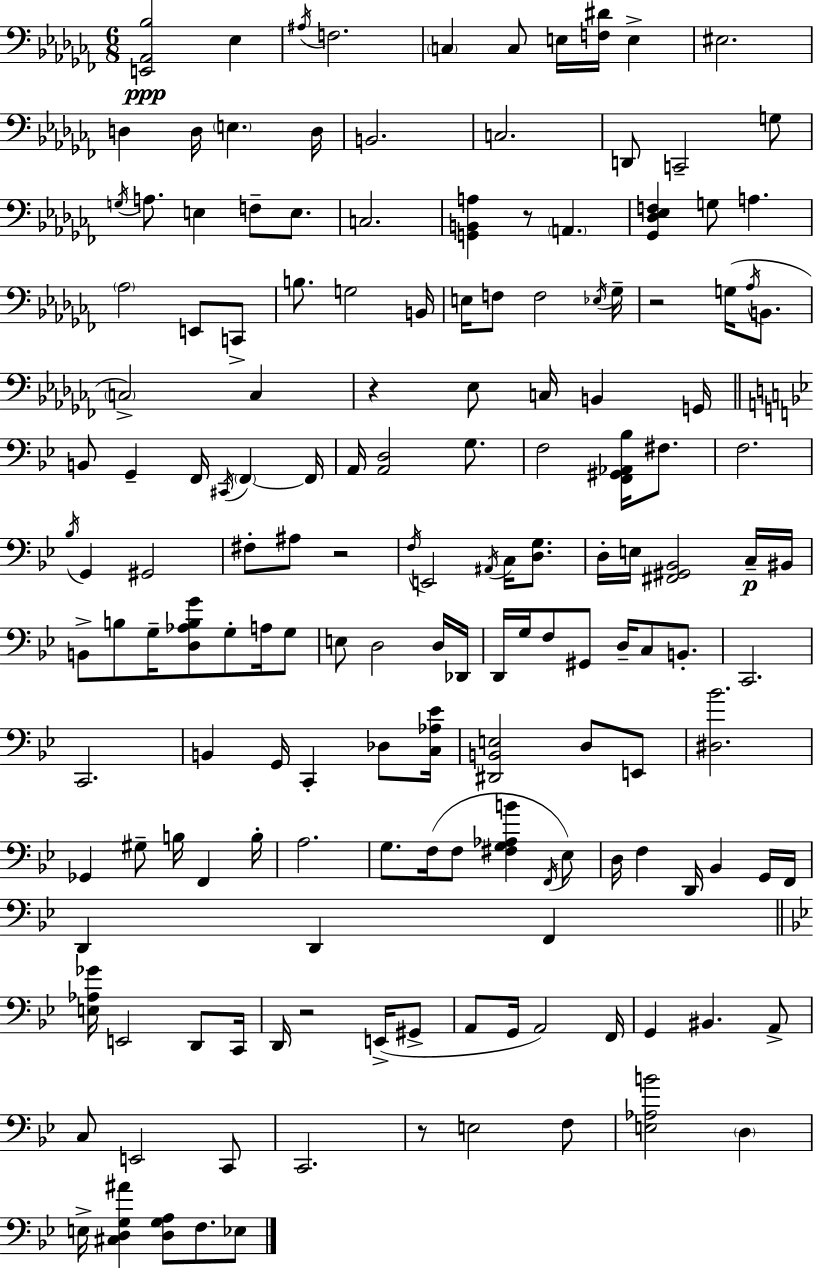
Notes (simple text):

[E2,Ab2,Bb3]/h Eb3/q {A#3/s} F3/h. C3/q C3/e E3/s [F3,D#4]/s E3/q E#3/h. D3/q D3/s E3/q. D3/s B2/h. C3/h. D2/e C2/h G3/e {G3/s} A3/e. E3/q F3/e E3/e. C3/h. [G2,B2,A3]/q R/e A2/q. [Gb2,Db3,Eb3,F3]/q G3/e A3/q. Ab3/h E2/e C2/e B3/e. G3/h B2/s E3/s F3/e F3/h {Eb3/s} Gb3/s R/h G3/s {Ab3/s} B2/e. C3/h C3/q R/q Eb3/e C3/s B2/q G2/s B2/e G2/q F2/s {C#2/s} F2/q F2/s A2/s [A2,D3]/h G3/e. F3/h [F2,G#2,Ab2,Bb3]/s F#3/e. F3/h. {Bb3/s} G2/q G#2/h F#3/e A#3/e R/h {F3/s} E2/h {A#2/s} C3/s [D3,G3]/e. D3/s E3/s [F#2,G#2,Bb2]/h C3/s B#2/s B2/e B3/e G3/s [D3,Ab3,B3,G4]/e G3/e A3/s G3/e E3/e D3/h D3/s Db2/s D2/s G3/s F3/e G#2/e D3/s C3/e B2/e. C2/h. C2/h. B2/q G2/s C2/q Db3/e [C3,Ab3,Eb4]/s [D#2,B2,E3]/h D3/e E2/e [D#3,Bb4]/h. Gb2/q G#3/e B3/s F2/q B3/s A3/h. G3/e. F3/s F3/e [F#3,G3,Ab3,B4]/q {F2/s} Eb3/e D3/s F3/q D2/s Bb2/q G2/s F2/s D2/q D2/q F2/q [E3,Ab3,Gb4]/s E2/h D2/e C2/s D2/s R/h E2/s G#2/e A2/e G2/s A2/h F2/s G2/q B#2/q. A2/e C3/e E2/h C2/e C2/h. R/e E3/h F3/e [E3,Ab3,B4]/h D3/q E3/s [C#3,D3,G3,A#4]/q [D3,G3,A3]/e F3/e. Eb3/e